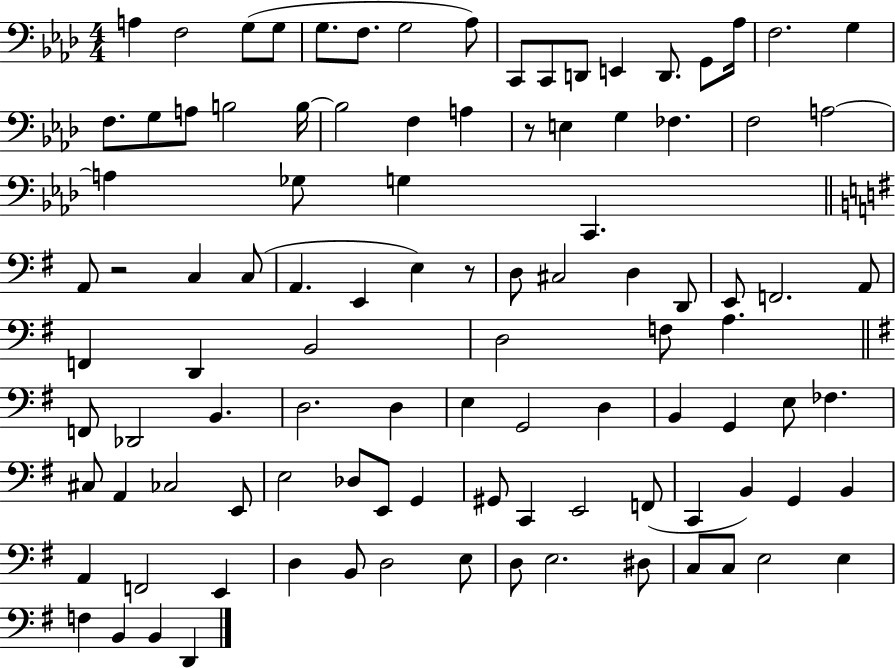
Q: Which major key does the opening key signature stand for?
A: Ab major